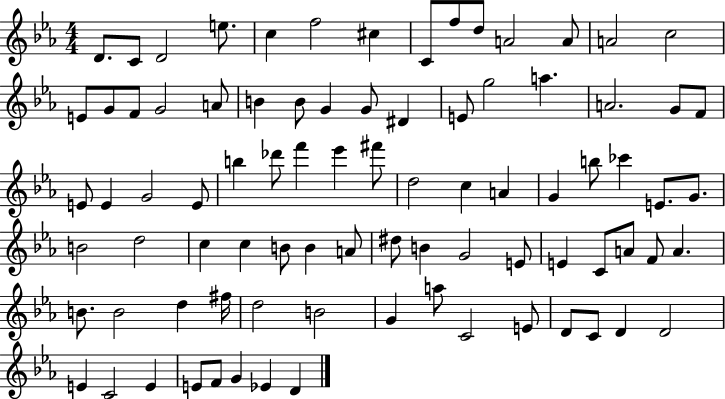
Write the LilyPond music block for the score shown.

{
  \clef treble
  \numericTimeSignature
  \time 4/4
  \key ees \major
  d'8. c'8 d'2 e''8. | c''4 f''2 cis''4 | c'8 f''8 d''8 a'2 a'8 | a'2 c''2 | \break e'8 g'8 f'8 g'2 a'8 | b'4 b'8 g'4 g'8 dis'4 | e'8 g''2 a''4. | a'2. g'8 f'8 | \break e'8 e'4 g'2 e'8 | b''4 des'''8 f'''4 ees'''4 fis'''8 | d''2 c''4 a'4 | g'4 b''8 ces'''4 e'8. g'8. | \break b'2 d''2 | c''4 c''4 b'8 b'4 a'8 | dis''8 b'4 g'2 e'8 | e'4 c'8 a'8 f'8 a'4. | \break b'8. b'2 d''4 fis''16 | d''2 b'2 | g'4 a''8 c'2 e'8 | d'8 c'8 d'4 d'2 | \break e'4 c'2 e'4 | e'8 f'8 g'4 ees'4 d'4 | \bar "|."
}